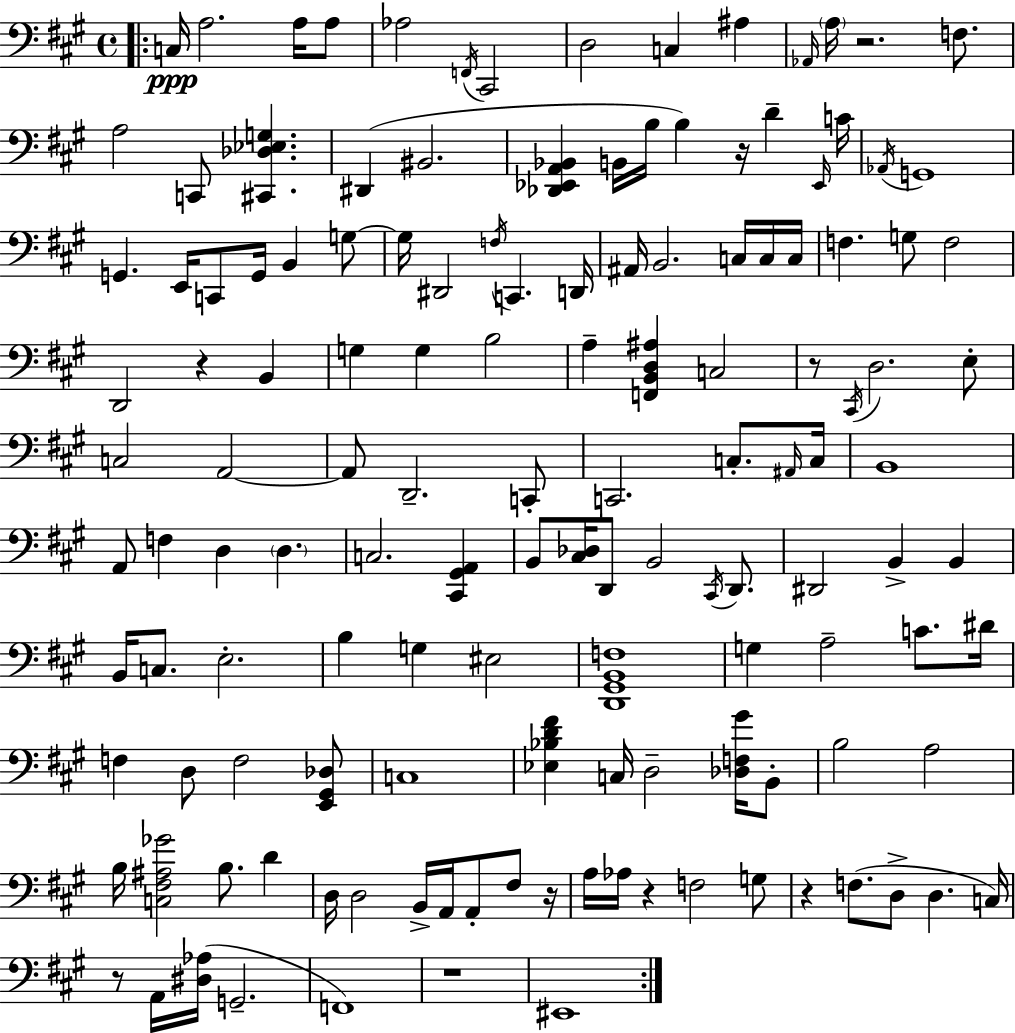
C3/s A3/h. A3/s A3/e Ab3/h {F2/s} C#2/h D3/h C3/q A#3/q {Ab2/s} A3/s R/h. F3/e. A3/h C2/e [C#2,Db3,Eb3,G3]/q. D#2/q B#2/h. [Db2,Eb2,A2,Bb2]/q B2/s B3/s B3/q R/s D4/q {Eb2/s} C4/s {Ab2/s} G2/w G2/q. E2/s C2/e G2/s B2/q G3/e G3/s D#2/h {F3/s} C2/q. D2/s A#2/s B2/h. C3/s C3/s C3/s F3/q. G3/e F3/h D2/h R/q B2/q G3/q G3/q B3/h A3/q [F2,B2,D3,A#3]/q C3/h R/e {C#2/s} D3/h. E3/e C3/h A2/h A2/e D2/h. C2/e C2/h. C3/e. {A#2/s} C3/s B2/w A2/e F3/q D3/q D3/q. C3/h. [C#2,G#2,A2]/q B2/e [C#3,Db3]/s D2/e B2/h {C#2/s} D2/e. D#2/h B2/q B2/q B2/s C3/e. E3/h. B3/q G3/q E#3/h [D2,G#2,B2,F3]/w G3/q A3/h C4/e. D#4/s F3/q D3/e F3/h [E2,G#2,Db3]/e C3/w [Eb3,Bb3,D4,F#4]/q C3/s D3/h [Db3,F3,G#4]/s B2/e B3/h A3/h B3/s [C3,F#3,A#3,Gb4]/h B3/e. D4/q D3/s D3/h B2/s A2/s A2/e F#3/e R/s A3/s Ab3/s R/q F3/h G3/e R/q F3/e. D3/e D3/q. C3/s R/e A2/s [D#3,Ab3]/s G2/h. F2/w R/w E#2/w